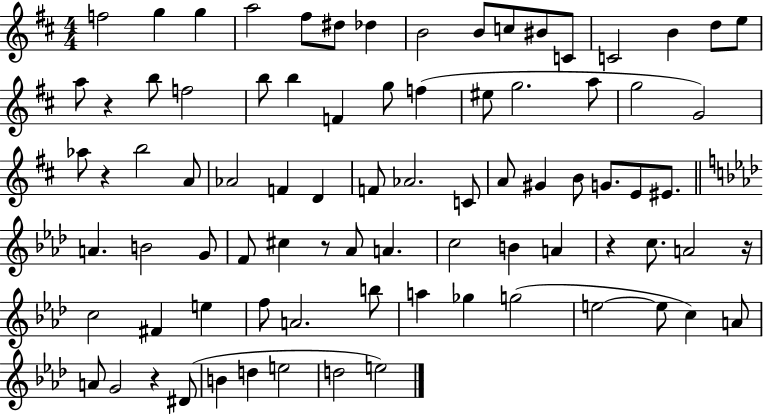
{
  \clef treble
  \numericTimeSignature
  \time 4/4
  \key d \major
  f''2 g''4 g''4 | a''2 fis''8 dis''8 des''4 | b'2 b'8 c''8 bis'8 c'8 | c'2 b'4 d''8 e''8 | \break a''8 r4 b''8 f''2 | b''8 b''4 f'4 g''8 f''4( | eis''8 g''2. a''8 | g''2 g'2) | \break aes''8 r4 b''2 a'8 | aes'2 f'4 d'4 | f'8 aes'2. c'8 | a'8 gis'4 b'8 g'8. e'8 eis'8. | \break \bar "||" \break \key aes \major a'4. b'2 g'8 | f'8 cis''4 r8 aes'8 a'4. | c''2 b'4 a'4 | r4 c''8. a'2 r16 | \break c''2 fis'4 e''4 | f''8 a'2. b''8 | a''4 ges''4 g''2( | e''2~ e''8 c''4) a'8 | \break a'8 g'2 r4 dis'8( | b'4 d''4 e''2 | d''2 e''2) | \bar "|."
}